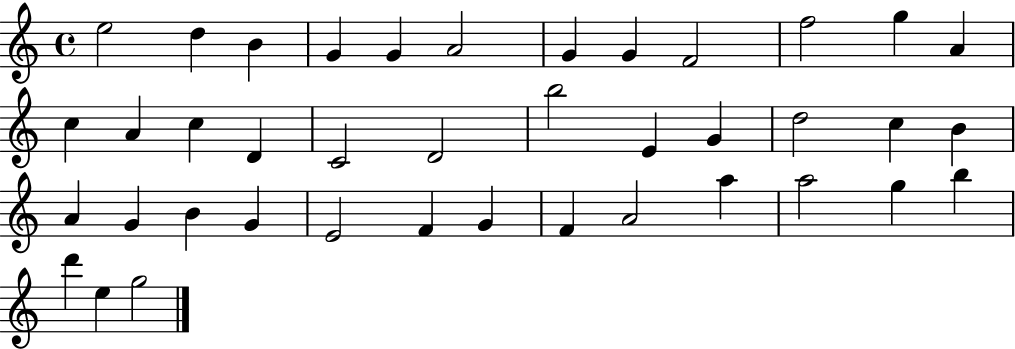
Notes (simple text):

E5/h D5/q B4/q G4/q G4/q A4/h G4/q G4/q F4/h F5/h G5/q A4/q C5/q A4/q C5/q D4/q C4/h D4/h B5/h E4/q G4/q D5/h C5/q B4/q A4/q G4/q B4/q G4/q E4/h F4/q G4/q F4/q A4/h A5/q A5/h G5/q B5/q D6/q E5/q G5/h